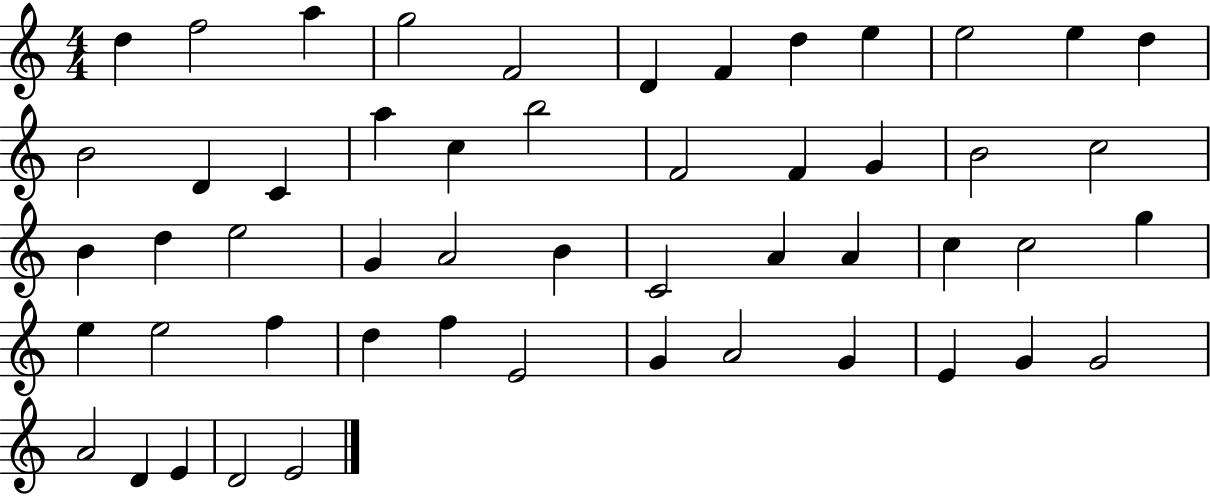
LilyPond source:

{
  \clef treble
  \numericTimeSignature
  \time 4/4
  \key c \major
  d''4 f''2 a''4 | g''2 f'2 | d'4 f'4 d''4 e''4 | e''2 e''4 d''4 | \break b'2 d'4 c'4 | a''4 c''4 b''2 | f'2 f'4 g'4 | b'2 c''2 | \break b'4 d''4 e''2 | g'4 a'2 b'4 | c'2 a'4 a'4 | c''4 c''2 g''4 | \break e''4 e''2 f''4 | d''4 f''4 e'2 | g'4 a'2 g'4 | e'4 g'4 g'2 | \break a'2 d'4 e'4 | d'2 e'2 | \bar "|."
}